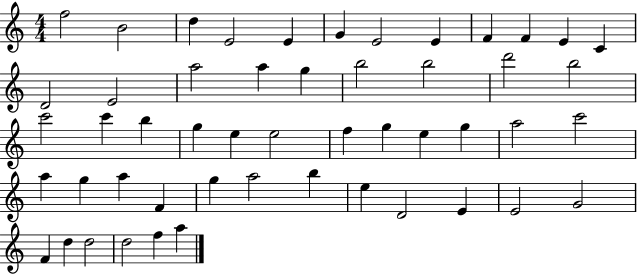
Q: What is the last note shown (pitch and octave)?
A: A5